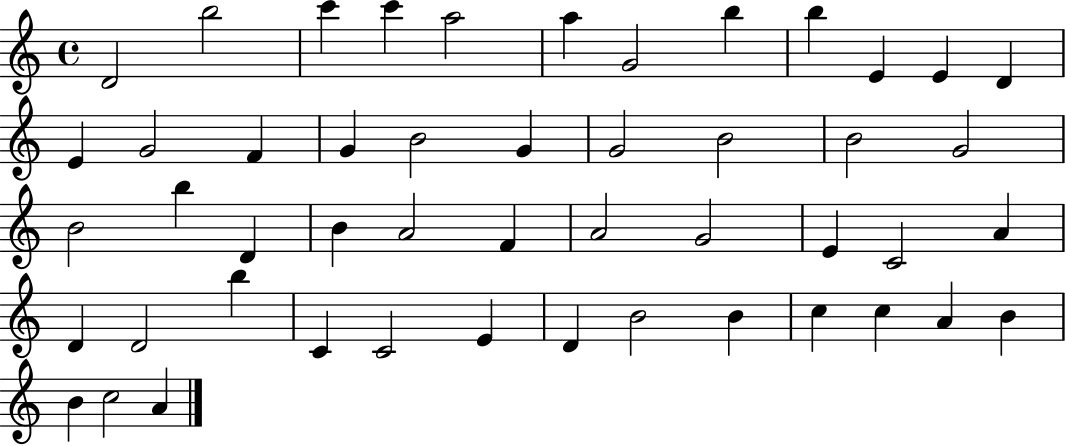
{
  \clef treble
  \time 4/4
  \defaultTimeSignature
  \key c \major
  d'2 b''2 | c'''4 c'''4 a''2 | a''4 g'2 b''4 | b''4 e'4 e'4 d'4 | \break e'4 g'2 f'4 | g'4 b'2 g'4 | g'2 b'2 | b'2 g'2 | \break b'2 b''4 d'4 | b'4 a'2 f'4 | a'2 g'2 | e'4 c'2 a'4 | \break d'4 d'2 b''4 | c'4 c'2 e'4 | d'4 b'2 b'4 | c''4 c''4 a'4 b'4 | \break b'4 c''2 a'4 | \bar "|."
}